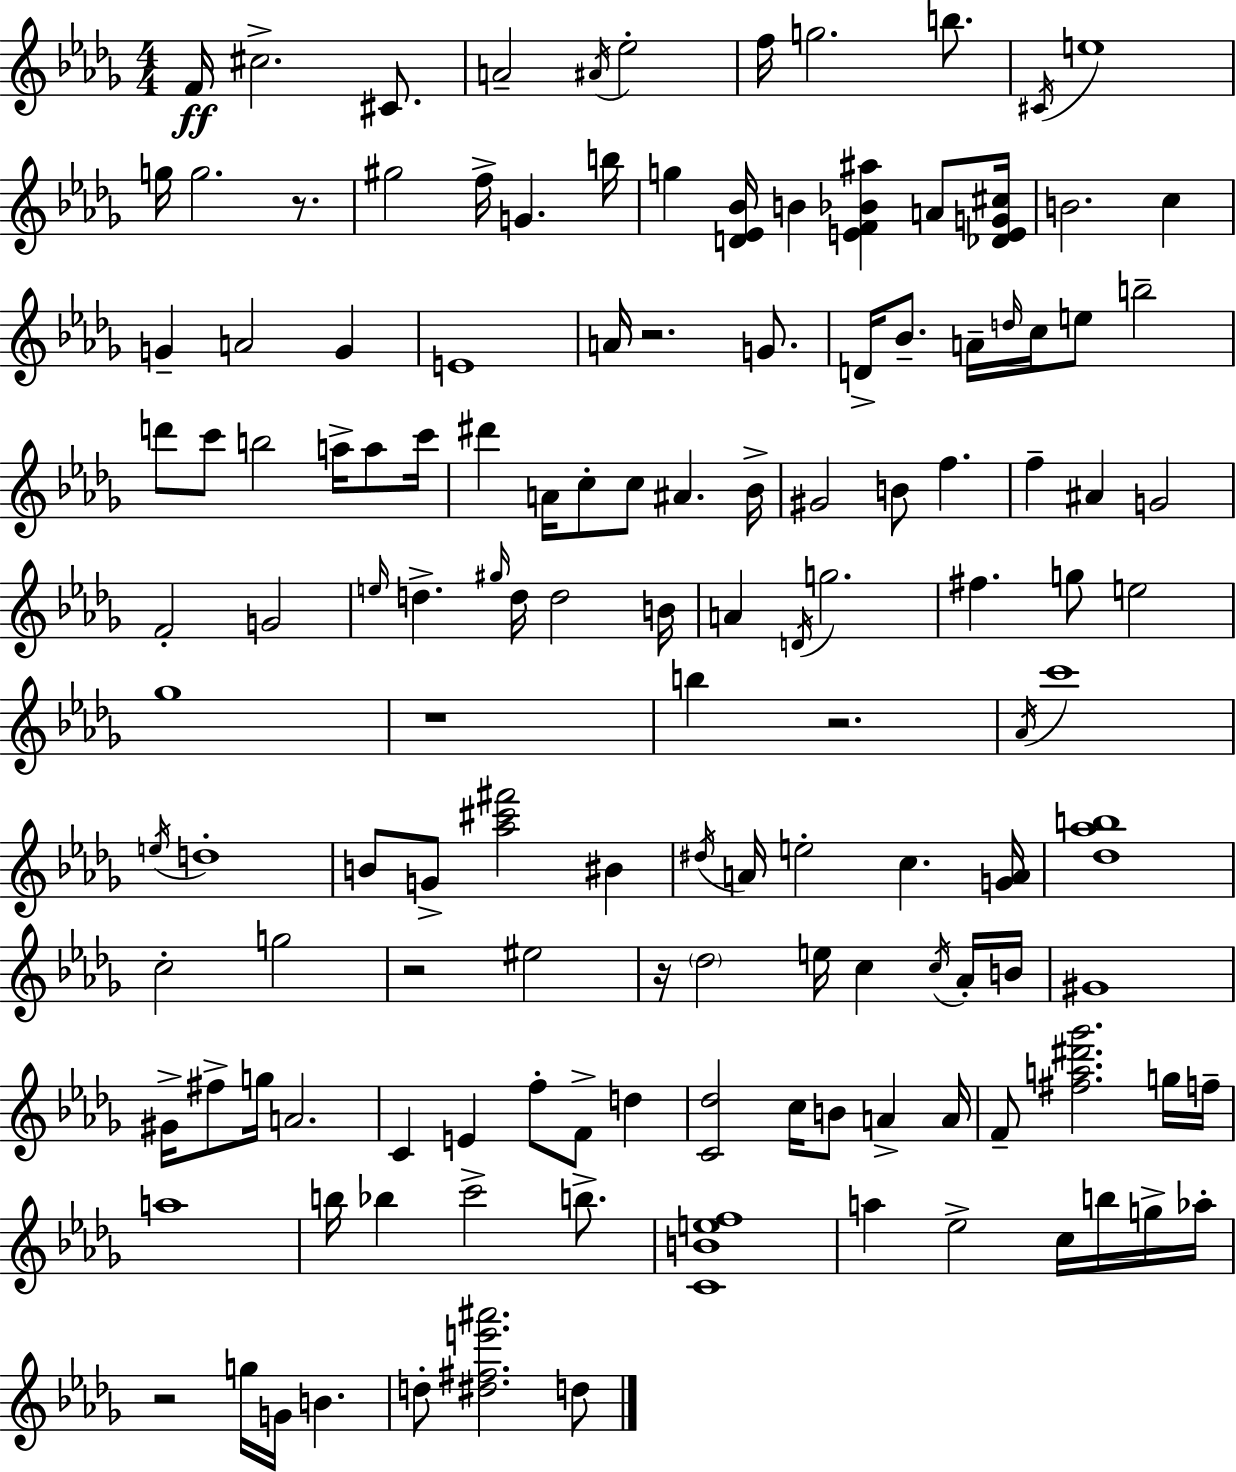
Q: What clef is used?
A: treble